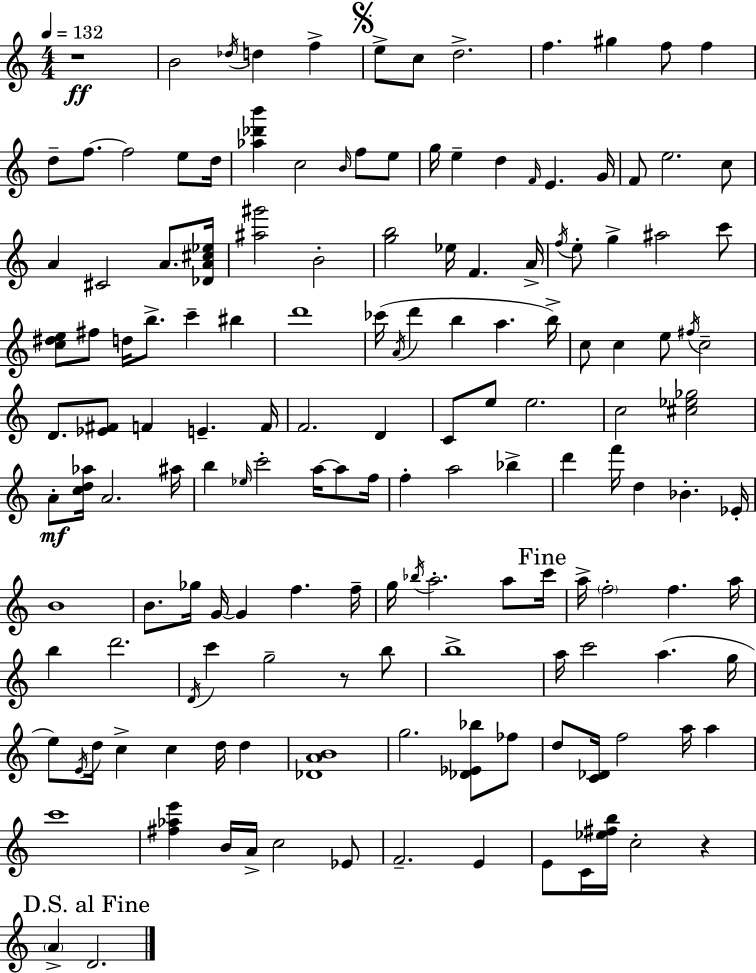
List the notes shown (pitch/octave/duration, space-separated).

R/w B4/h {Db5/s} D5/q F5/q E5/e C5/e D5/h. F5/q. G#5/q F5/e F5/q D5/e F5/e. F5/h E5/e D5/s [Ab5,Db6,B6]/q C5/h {B4/s} F5/e E5/e G5/s E5/q D5/q {F4/s} E4/q. G4/s F4/e E5/h. C5/e A4/q C#4/h A4/e. [Db4,A4,C#5,Eb5]/s [A#5,G#6]/h B4/h [G5,B5]/h Eb5/s F4/q. A4/s {F5/s} E5/e G5/q A#5/h C6/e [C5,D#5,E5]/e F#5/e D5/s B5/e. C6/q B#5/q D6/w Cb6/s {A4/s} D6/q B5/q A5/q. B5/s C5/e C5/q E5/e {F#5/s} C5/h D4/e. [Eb4,F#4]/e F4/q E4/q. F4/s F4/h. D4/q C4/e E5/e E5/h. C5/h [C#5,Eb5,Gb5]/h A4/e [C5,D5,Ab5]/s A4/h. A#5/s B5/q {Eb5/s} C6/h A5/s A5/e F5/s F5/q A5/h Bb5/q D6/q F6/s D5/q Bb4/q. Eb4/s B4/w B4/e. Gb5/s G4/s G4/q F5/q. F5/s G5/s {Bb5/s} A5/h. A5/e C6/s A5/s F5/h F5/q. A5/s B5/q D6/h. {D4/s} C6/q G5/h R/e B5/e B5/w A5/s C6/h A5/q. G5/s E5/e {E4/s} D5/s C5/q C5/q D5/s D5/q [Db4,A4,B4]/w G5/h. [Db4,Eb4,Bb5]/e Fb5/e D5/e [C4,Db4]/s F5/h A5/s A5/q C6/w [F#5,Ab5,E6]/q B4/s A4/s C5/h Eb4/e F4/h. E4/q E4/e C4/s [Eb5,F#5,B5]/s C5/h R/q A4/q D4/h.